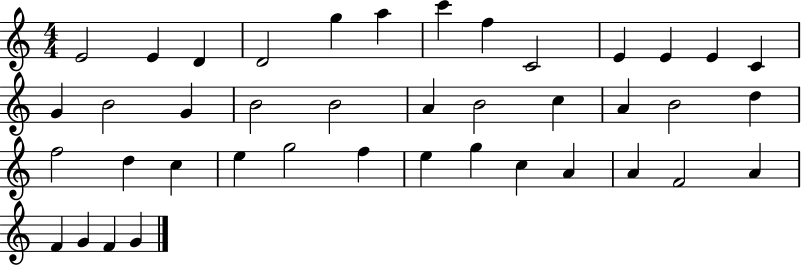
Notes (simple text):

E4/h E4/q D4/q D4/h G5/q A5/q C6/q F5/q C4/h E4/q E4/q E4/q C4/q G4/q B4/h G4/q B4/h B4/h A4/q B4/h C5/q A4/q B4/h D5/q F5/h D5/q C5/q E5/q G5/h F5/q E5/q G5/q C5/q A4/q A4/q F4/h A4/q F4/q G4/q F4/q G4/q